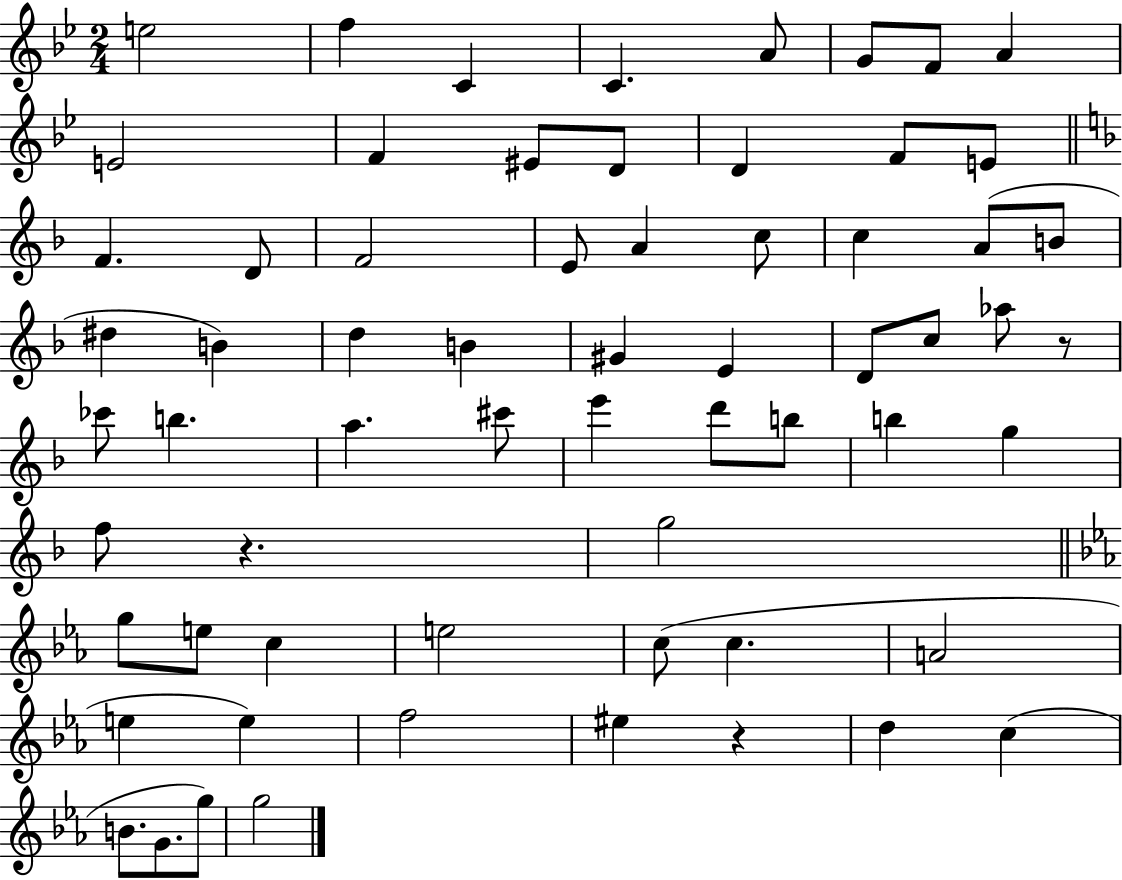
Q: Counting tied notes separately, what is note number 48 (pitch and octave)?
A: E5